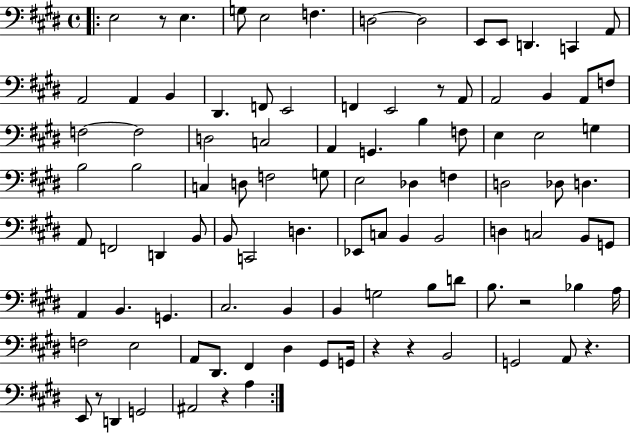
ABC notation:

X:1
T:
M:C
L:1/8
K:E clef=bass
|: E,4 z E,3 | =G, E,4 =F,3 | =D,4- =D,4 | E,, E,, =D,,3 =C,,2 A,, |
A,,4 A,,2 B,,2 | D,,3 =F,, E,,4 | =F,,2 E,,4 z A,, | A,,4 B,,2 A,, =F, |
=F,4- =F,4 | =D,4 =C,4 | A,,2 =G,,3 B,2 =F, | E,2 E,4 =G,2 |
B,4 B,4 | =C,2 =D, =F,4 =G, | E,4 _D,2 =F,2 | =D,4 _D, =D,3 |
A,, =F,,4 =D,,2 B,, | B,, =C,,4 =D,3 | _E,, =C, B,,2 B,,4 | =D,2 =C,4 B,, =G,, |
A,,2 B,,3 =G,,3 | C,6 B,,2 | B,,2 =G,4 B, =D | B,3/2 z4 _B,2 A,/2 |
=F,4 E,4 | A,, D,,3/2 F,,2 D,2 G,, =G,,/2 | z2 z2 B,,4 | =G,,4 A,, z3 |
E,, z =D,,2 =G,,4 | ^A,,4 z2 =A,2 :|